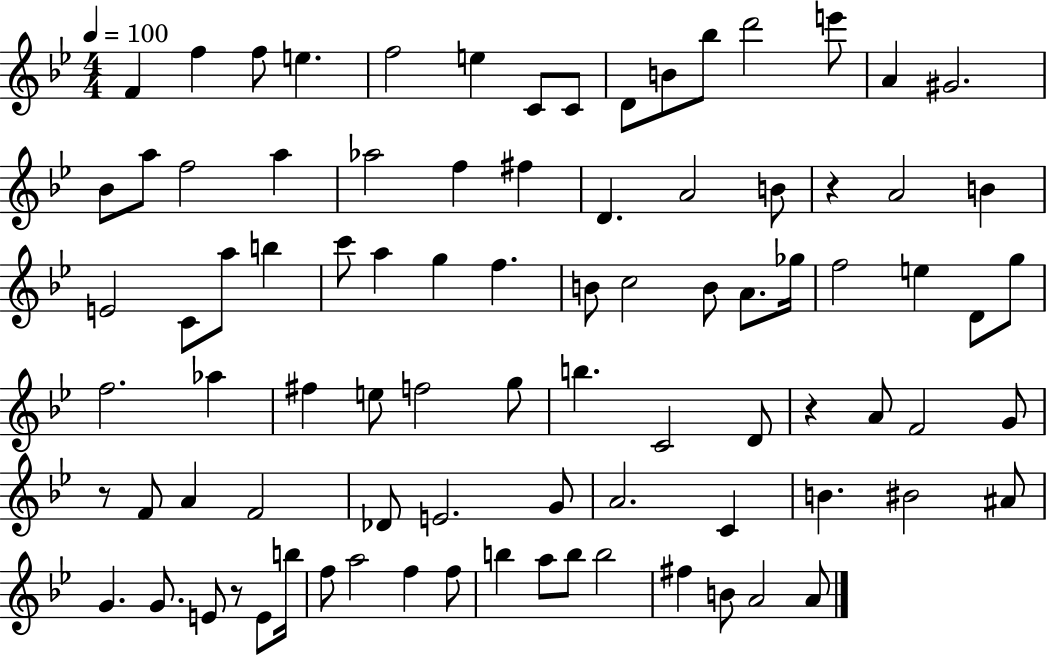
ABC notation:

X:1
T:
M:4/4
L:1/8
Q:1/4=100
K:Bb
F2 f2 f =e3 | f4 =e2 C C | D =B _b d'4 =e' | A2 ^G6 |
B a f4 a2 | _a4 f2 ^f2 | D3 A4 =B | z2 A4 =B2 |
=E4 C a =b2 | c' a2 g2 f3 | =B c4 =B A3/2 _g/2 | f4 =e2 D g |
f6 _a2 | ^f2 =e =f4 g | =b3 C4 D | z2 A F4 G |
z F A2 F4 | _D =E6 G | A6 C2 | =B3 ^B4 ^A |
G3 G3/2 =E z =E =b/2 | f a4 f2 f | =b2 a =b =b4 | ^f2 =B A4 A |]